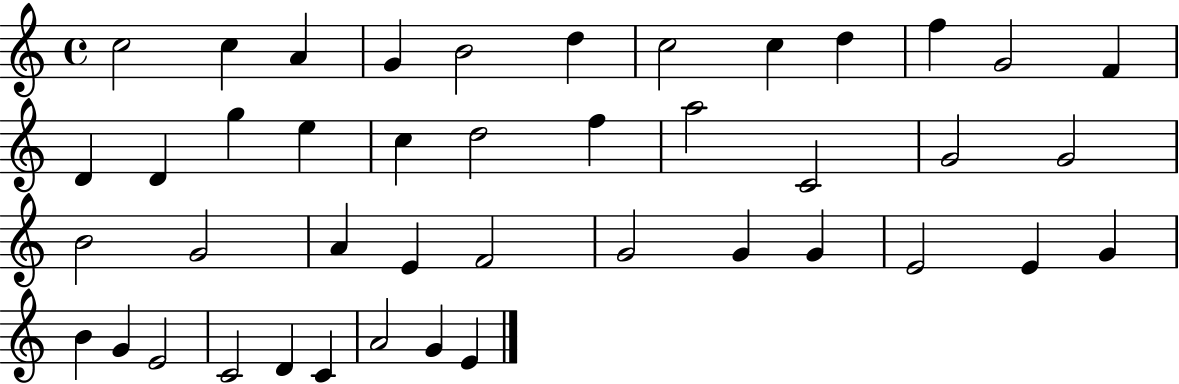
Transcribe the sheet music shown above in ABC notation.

X:1
T:
M:C
L:1/8
K:C
c4 c2 A2 | G2 B4 d2 | c4 c2 d2 | f2 G4 F2 |
D2 D2 g2 e2 | c2 d4 f2 | a4 C4 | G4 G4 |
B4 G4 | A2 E2 F4 | G4 G2 G2 | E4 E2 G2 |
B2 G2 E4 | C4 D2 C2 | A4 G2 E2 |]